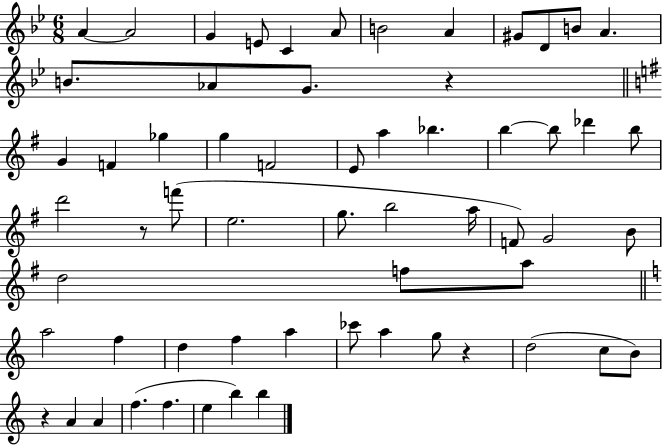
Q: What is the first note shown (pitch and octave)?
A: A4